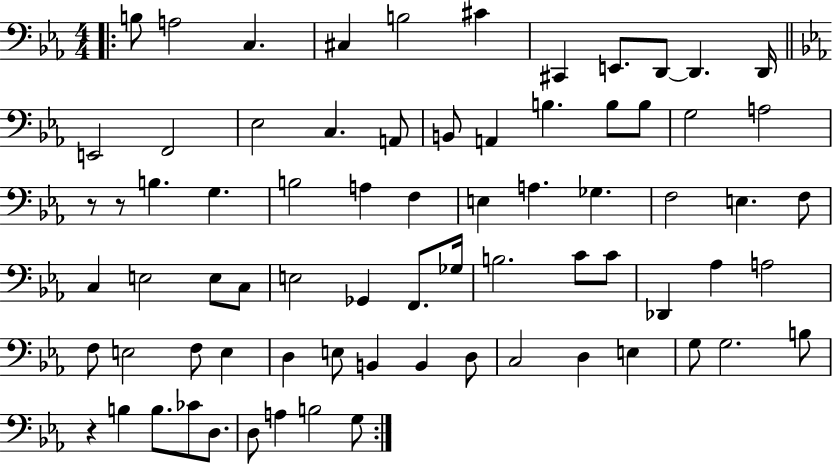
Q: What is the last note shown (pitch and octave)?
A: G3